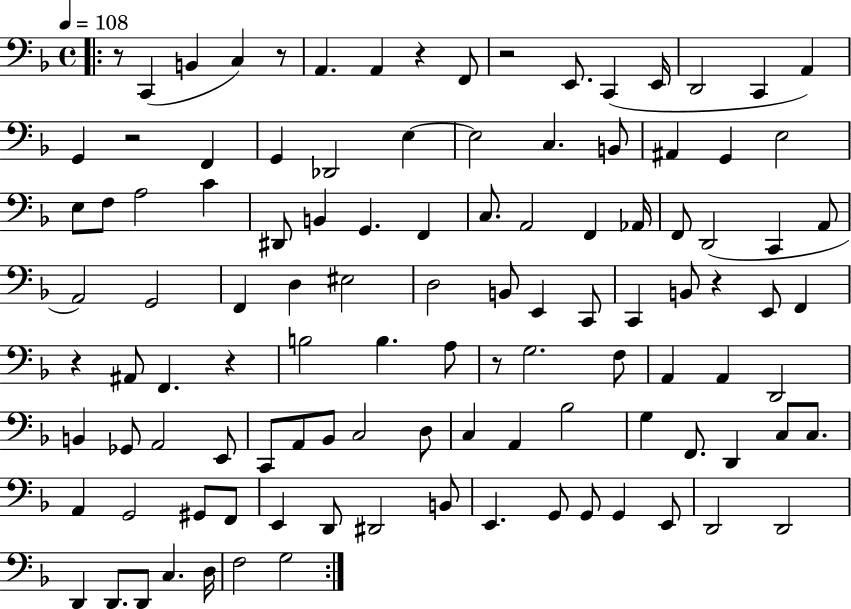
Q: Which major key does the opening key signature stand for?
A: F major